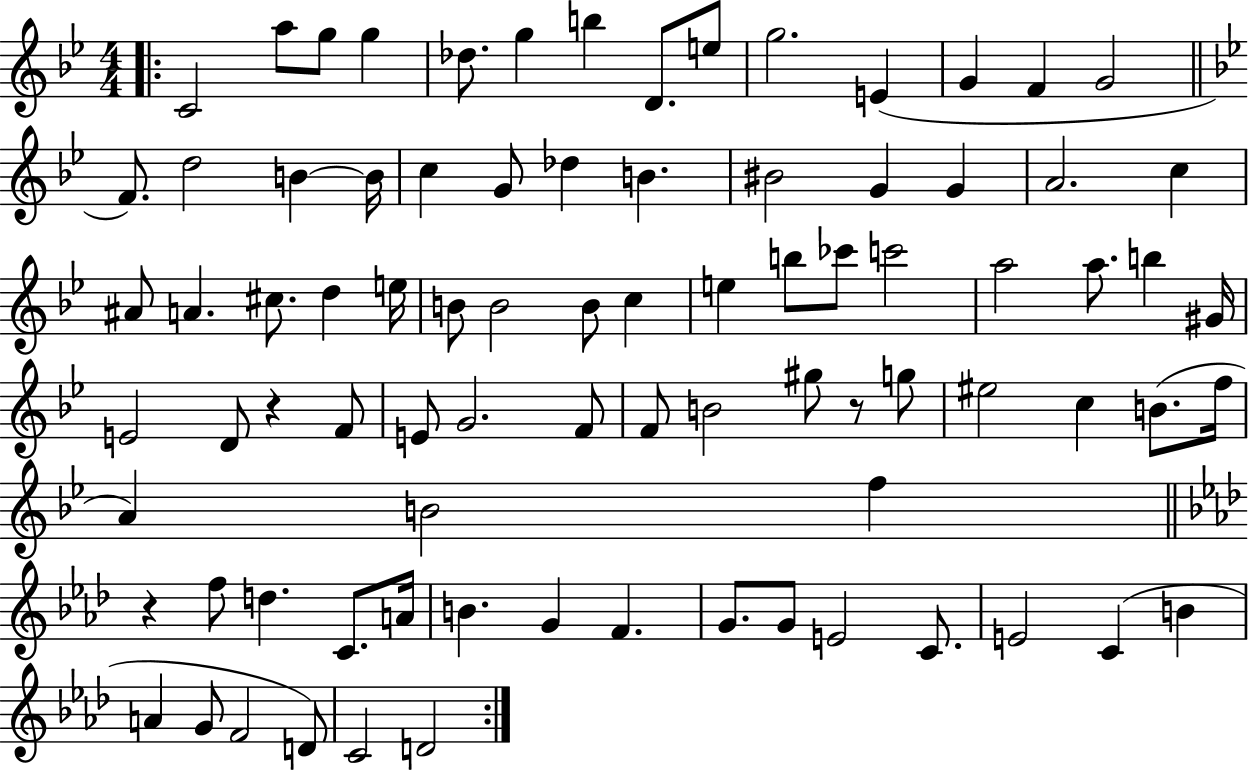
X:1
T:
M:4/4
L:1/8
K:Bb
|: C4 a g g2 | _d3/2 g2 =b2 =D3/2 =e | g6 (=E2 | G2 F2 G4 ||
K:Gm
F3/2) d4 =B2- =B/2 | c2 G _d2 =B3 | ^B4 G2 G2 | A6 c2 |
^A =A3 ^c3/2 d2 =e/2 | =B =B4 =B c2 | =e2 =b _c' =c'4 | a4 a3/2 =b2 ^G/2 |
=E4 D z2 F | =E G6 F | F =B4 ^g z =g | ^e4 c2 (=B3/2 f/2 |
A2) =B4 f2 ||
K:Fm
z2 f =d3 C3/2 =A/2 | =B3 G2 F3 | G3/2 G =E4 C3/2 | =E4 (C2 =B2 |
=A2 G F4 =D) | C4 =D4 :|